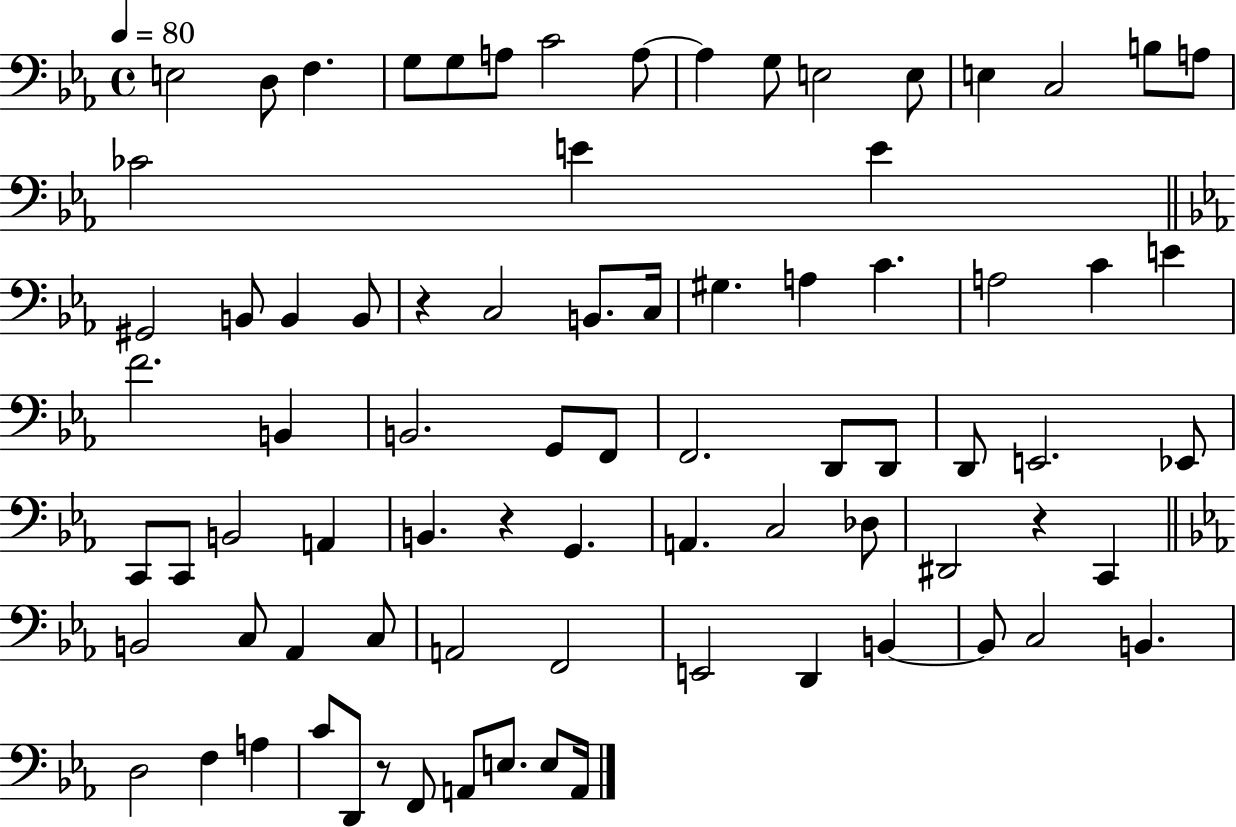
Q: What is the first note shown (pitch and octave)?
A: E3